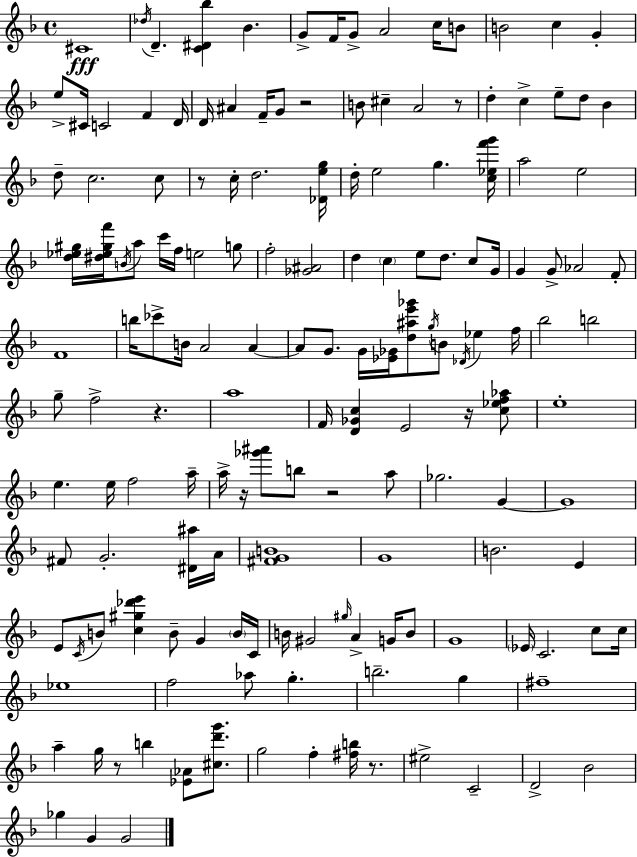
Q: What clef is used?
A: treble